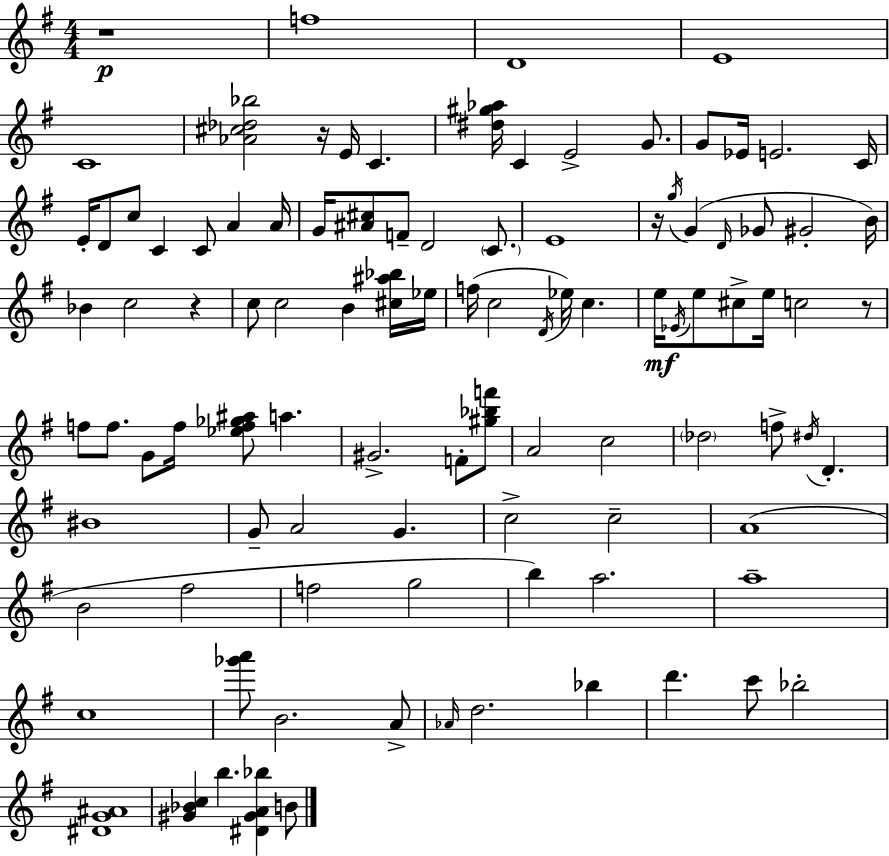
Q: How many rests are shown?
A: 5